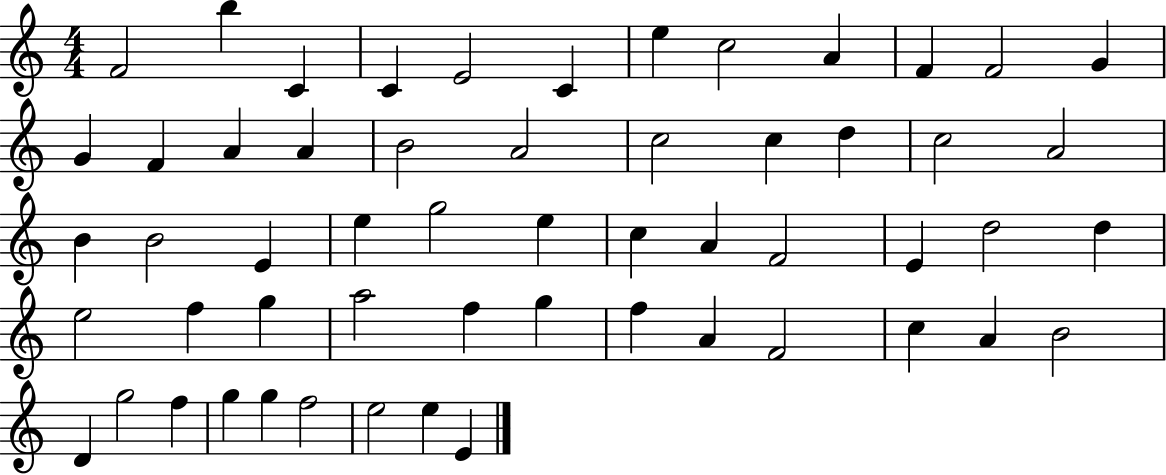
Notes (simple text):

F4/h B5/q C4/q C4/q E4/h C4/q E5/q C5/h A4/q F4/q F4/h G4/q G4/q F4/q A4/q A4/q B4/h A4/h C5/h C5/q D5/q C5/h A4/h B4/q B4/h E4/q E5/q G5/h E5/q C5/q A4/q F4/h E4/q D5/h D5/q E5/h F5/q G5/q A5/h F5/q G5/q F5/q A4/q F4/h C5/q A4/q B4/h D4/q G5/h F5/q G5/q G5/q F5/h E5/h E5/q E4/q